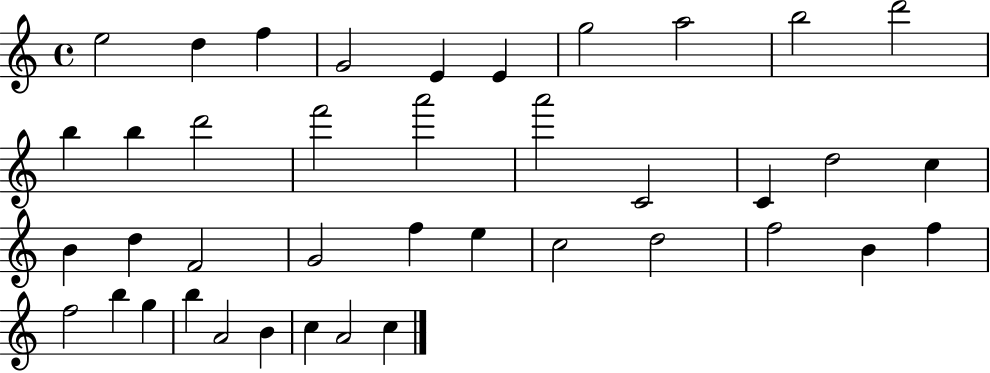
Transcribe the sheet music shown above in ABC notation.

X:1
T:
M:C
L:1/8
K:C
e4 d2 f2 | G4 E2 E2 | g4 a4 | b4 d'4 |
b2 b2 d'4 | f'4 a'4 | a'4 C4 | C2 d4 c2 |
B2 d2 F4 | G4 f2 e2 | c4 d4 | f4 B2 f2 |
f4 b2 g2 | b2 A4 B2 | c2 A4 c2 |]